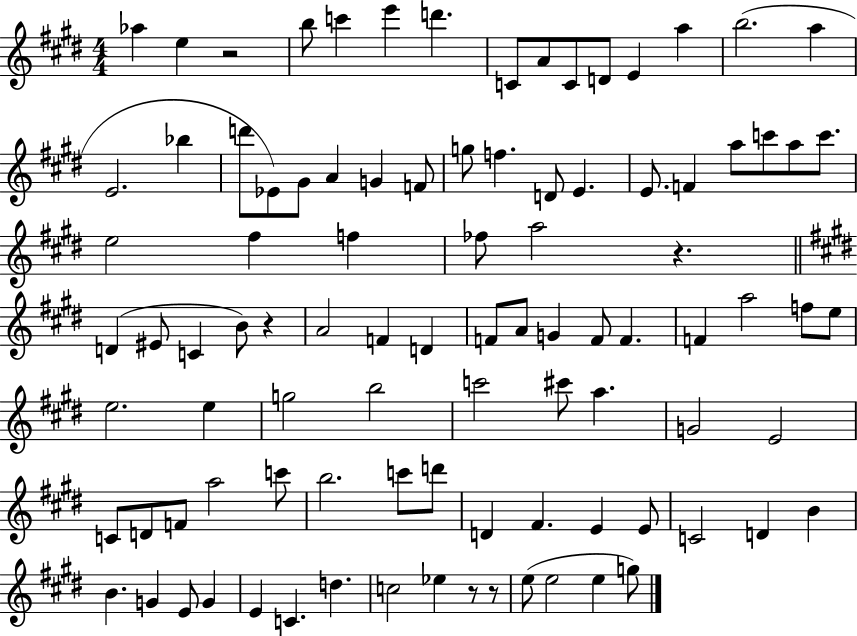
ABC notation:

X:1
T:
M:4/4
L:1/8
K:E
_a2 e2 z4 | b =c'2 e'2 =d'3 | =C A =C =D E2 a2 | (b6 a2 |
E6 _b2 | =d' _E) G A2 =G2 =F | =g =f3 =D E3 | E3/2 =F2 a =c' a =c'3/2 |
e4 f2 =f2 | _f a4 z3 ||
K:E
(=D2 ^E =C2 B) z2 | A4 =F2 =D2 | =F A =G2 =F =F3 | =F2 a4 =f e |
e6 e2 | =g4 b4 | =c'4 ^c' a3 | =G4 E4 |
=C =D =F a4 =c' | b6 =c' =d' | =D2 F3 E2 E | =C4 =D2 B2 |
B3 =G2 E =G2 | E2 =C3 =d3 | =c4 _e2 z z | (e e4 e2 =g) |]